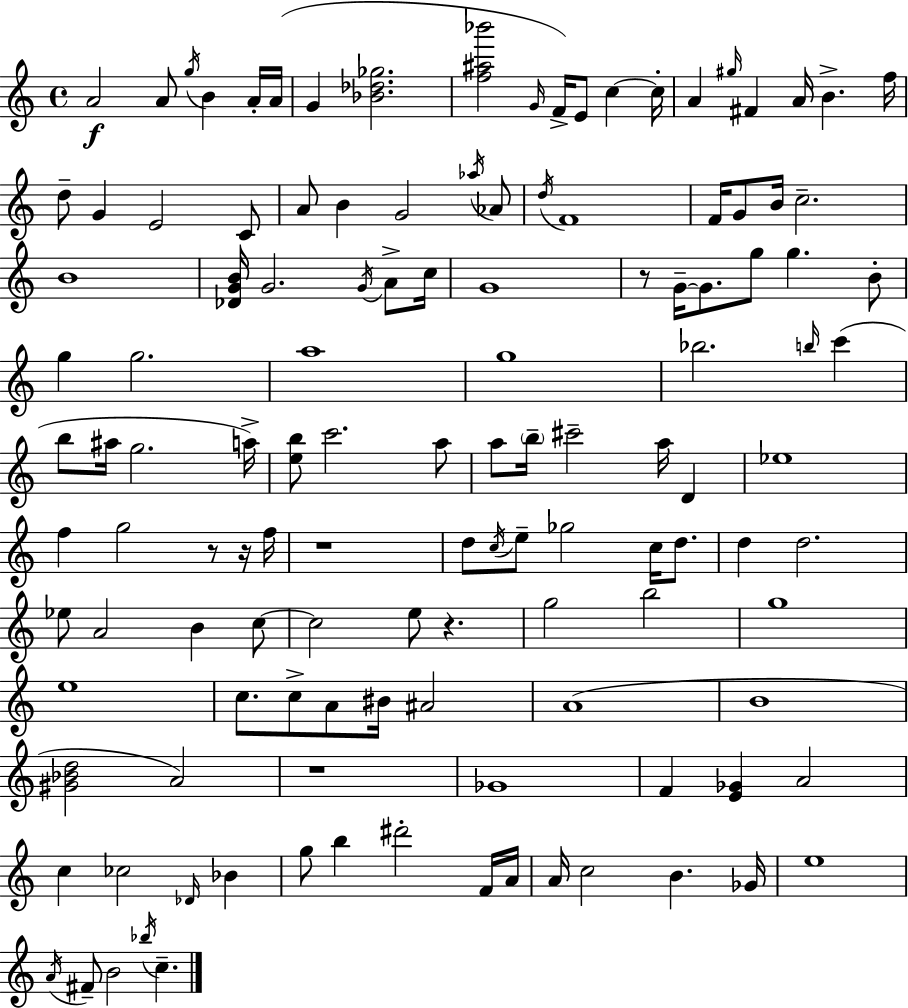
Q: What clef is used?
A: treble